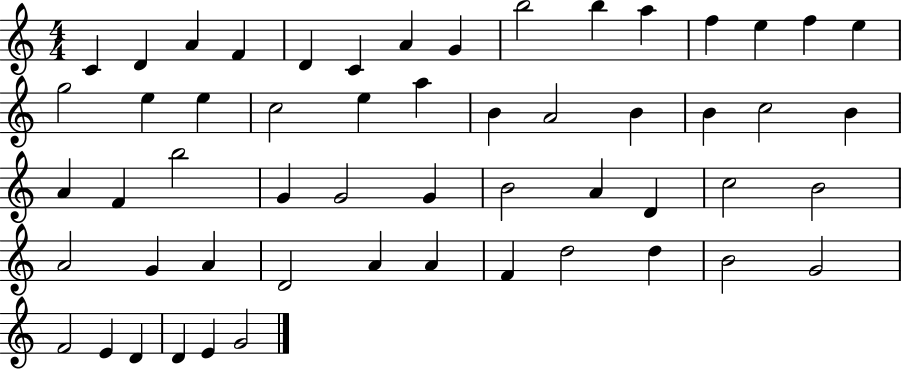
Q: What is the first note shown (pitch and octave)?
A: C4